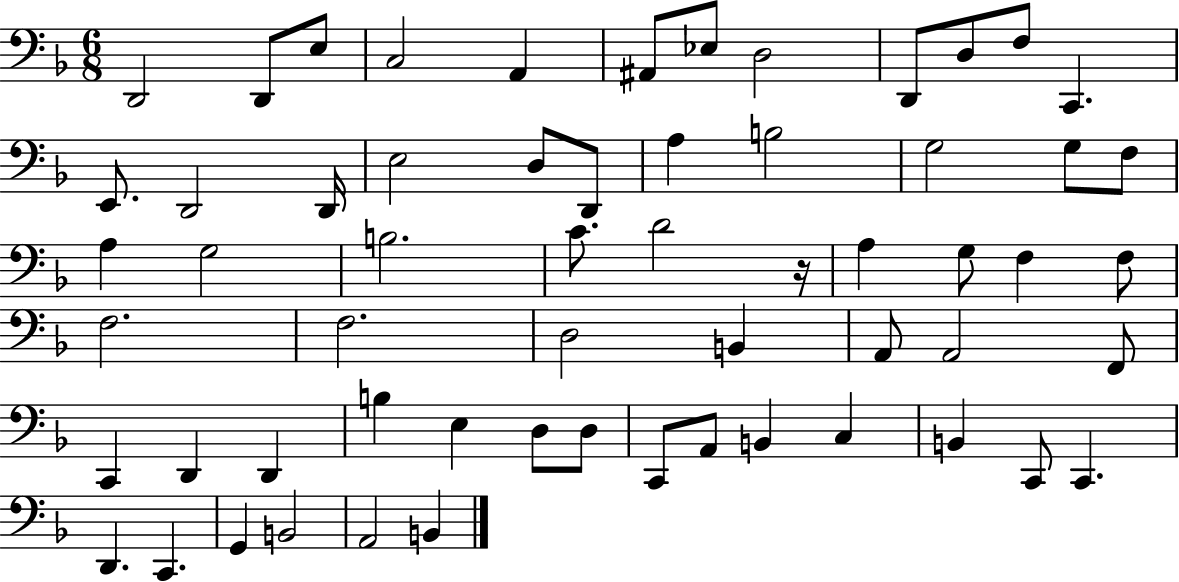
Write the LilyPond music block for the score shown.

{
  \clef bass
  \numericTimeSignature
  \time 6/8
  \key f \major
  d,2 d,8 e8 | c2 a,4 | ais,8 ees8 d2 | d,8 d8 f8 c,4. | \break e,8. d,2 d,16 | e2 d8 d,8 | a4 b2 | g2 g8 f8 | \break a4 g2 | b2. | c'8. d'2 r16 | a4 g8 f4 f8 | \break f2. | f2. | d2 b,4 | a,8 a,2 f,8 | \break c,4 d,4 d,4 | b4 e4 d8 d8 | c,8 a,8 b,4 c4 | b,4 c,8 c,4. | \break d,4. c,4. | g,4 b,2 | a,2 b,4 | \bar "|."
}